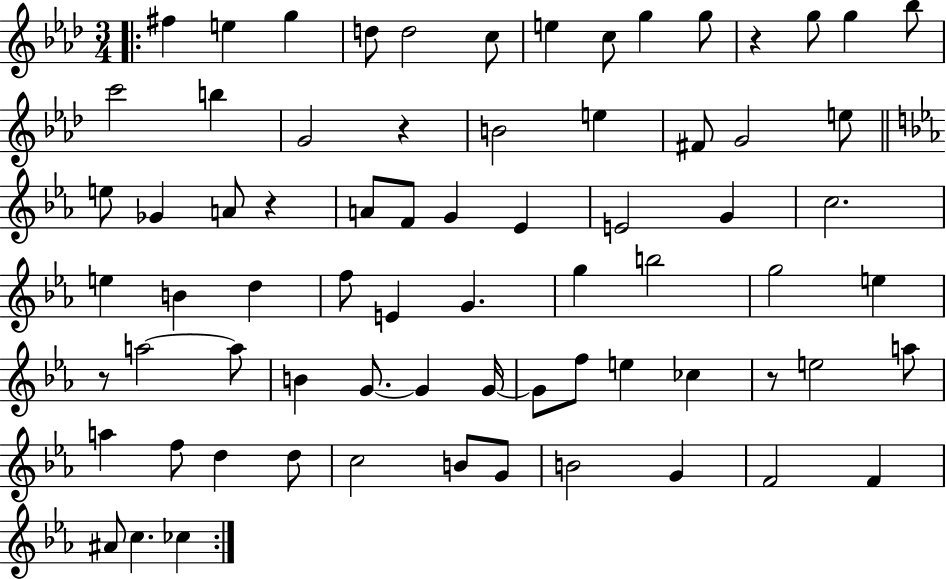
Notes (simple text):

F#5/q E5/q G5/q D5/e D5/h C5/e E5/q C5/e G5/q G5/e R/q G5/e G5/q Bb5/e C6/h B5/q G4/h R/q B4/h E5/q F#4/e G4/h E5/e E5/e Gb4/q A4/e R/q A4/e F4/e G4/q Eb4/q E4/h G4/q C5/h. E5/q B4/q D5/q F5/e E4/q G4/q. G5/q B5/h G5/h E5/q R/e A5/h A5/e B4/q G4/e. G4/q G4/s G4/e F5/e E5/q Cb5/q R/e E5/h A5/e A5/q F5/e D5/q D5/e C5/h B4/e G4/e B4/h G4/q F4/h F4/q A#4/e C5/q. Cb5/q